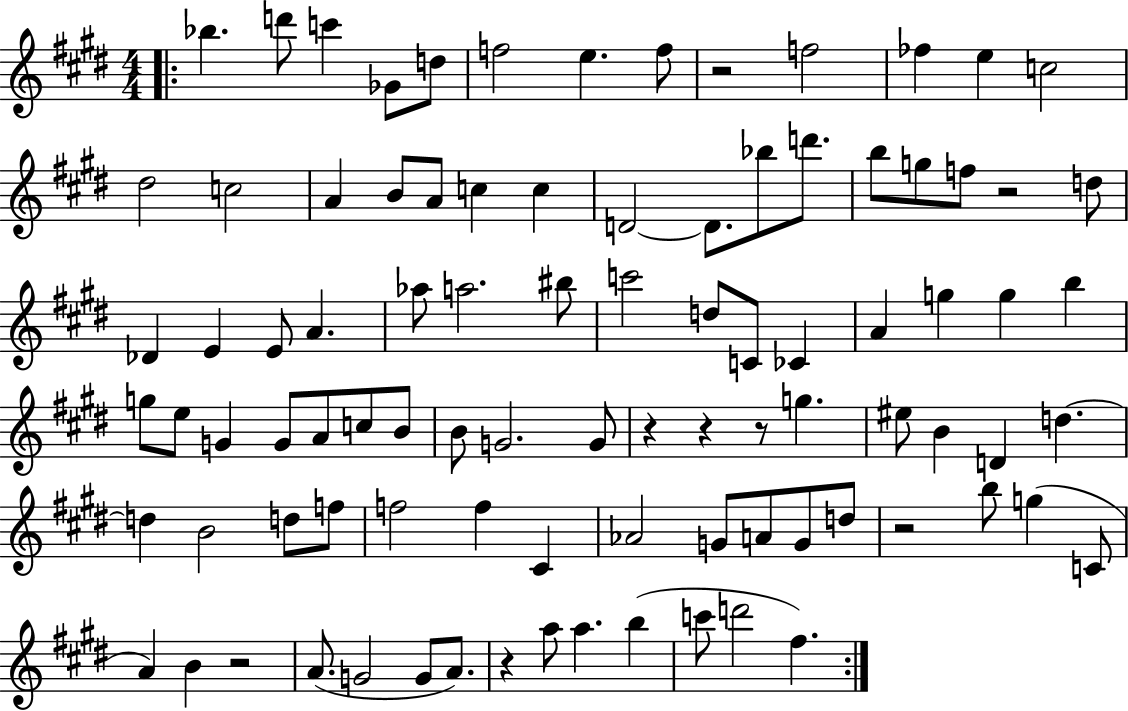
Bb5/q. D6/e C6/q Gb4/e D5/e F5/h E5/q. F5/e R/h F5/h Fb5/q E5/q C5/h D#5/h C5/h A4/q B4/e A4/e C5/q C5/q D4/h D4/e. Bb5/e D6/e. B5/e G5/e F5/e R/h D5/e Db4/q E4/q E4/e A4/q. Ab5/e A5/h. B#5/e C6/h D5/e C4/e Cb4/q A4/q G5/q G5/q B5/q G5/e E5/e G4/q G4/e A4/e C5/e B4/e B4/e G4/h. G4/e R/q R/q R/e G5/q. E#5/e B4/q D4/q D5/q. D5/q B4/h D5/e F5/e F5/h F5/q C#4/q Ab4/h G4/e A4/e G4/e D5/e R/h B5/e G5/q C4/e A4/q B4/q R/h A4/e. G4/h G4/e A4/e. R/q A5/e A5/q. B5/q C6/e D6/h F#5/q.